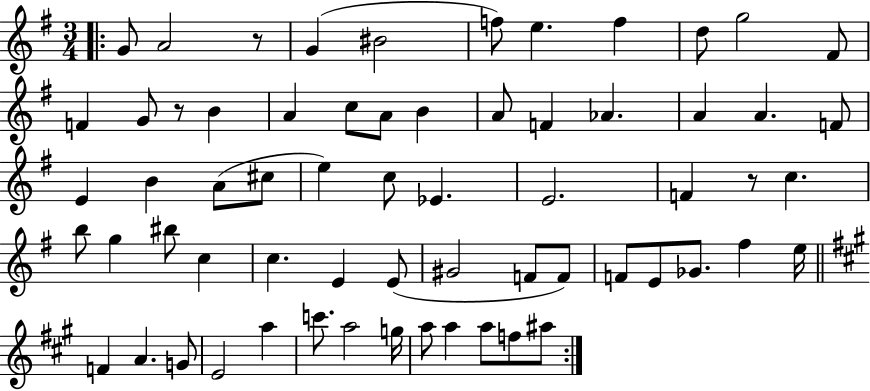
{
  \clef treble
  \numericTimeSignature
  \time 3/4
  \key g \major
  \repeat volta 2 { \bar ".|:" g'8 a'2 r8 | g'4( bis'2 | f''8) e''4. f''4 | d''8 g''2 fis'8 | \break f'4 g'8 r8 b'4 | a'4 c''8 a'8 b'4 | a'8 f'4 aes'4. | a'4 a'4. f'8 | \break e'4 b'4 a'8( cis''8 | e''4) c''8 ees'4. | e'2. | f'4 r8 c''4. | \break b''8 g''4 bis''8 c''4 | c''4. e'4 e'8( | gis'2 f'8 f'8) | f'8 e'8 ges'8. fis''4 e''16 | \break \bar "||" \break \key a \major f'4 a'4. g'8 | e'2 a''4 | c'''8. a''2 g''16 | a''8 a''4 a''8 f''8 ais''8 | \break }
}